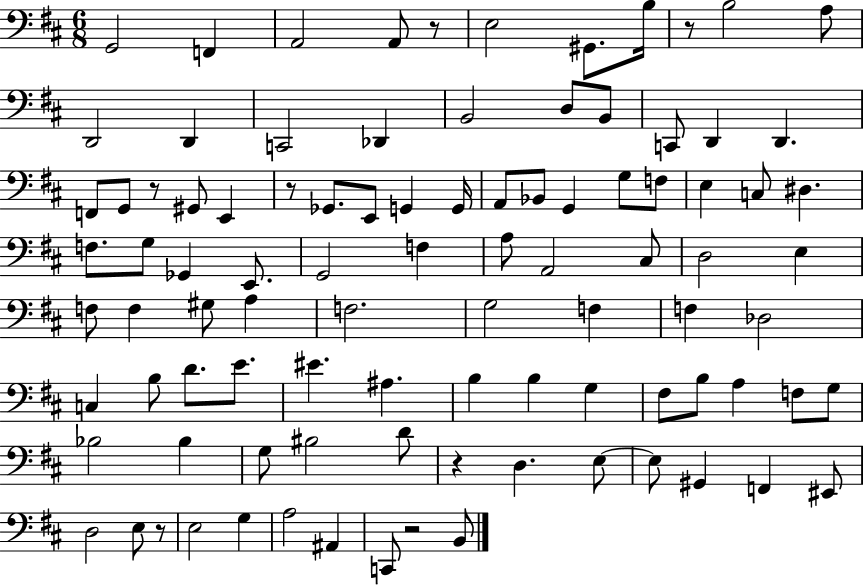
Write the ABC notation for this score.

X:1
T:
M:6/8
L:1/8
K:D clef=bass
G,,4 =F,,2 | A,,4 A,, z | E,4 ^G,,3/2 B,/2 | z B,4 A, |
D,,4 D,,2 | =C,,4 _D,,2 | B,,4 D, B,, | =C,, D,,2 D,,3 |
=F,, G,, z ^G,, E,,2 | z _G,,3/2 E,, =G,,2 =G,,/2 | A,, _B,, G,,2 G, =F, | E,2 =C, ^D,3 |
=F,3/2 G, _G,,2 E,,3/2 | G,,4 =F,2 | A, A,,4 C, | D,4 E,2 |
=F, =F,2 ^G, A,2 | =F,6 | G,4 =F,2 | =F,2 _D,4 |
=C,2 B, D3/2 E3/2 | ^E3 ^A,3 | B,2 B,2 G,2 | F, B, A,2 =F, G, |
_B,4 _B,2 | G, ^B,4 D | z2 D,3 E,- | E, ^G,,2 =F,,2 ^E,, |
D,4 E, z | E,4 G,2 | A,4 ^A,,2 | =C,, z4 B,, |]